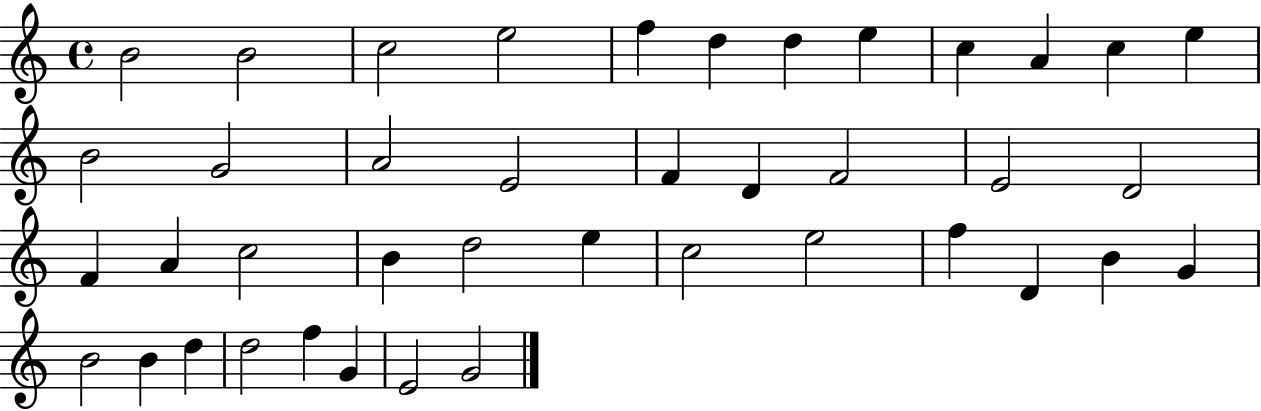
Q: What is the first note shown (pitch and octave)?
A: B4